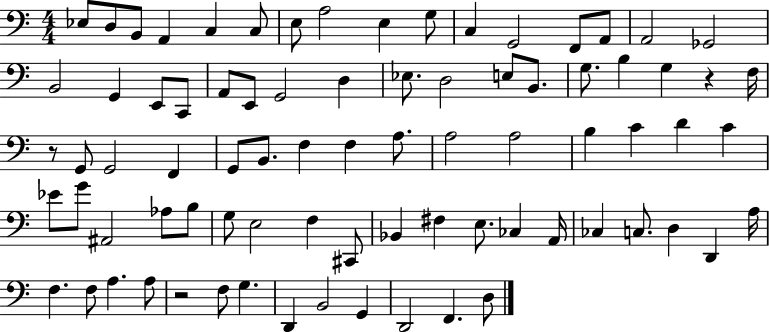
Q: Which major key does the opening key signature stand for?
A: C major